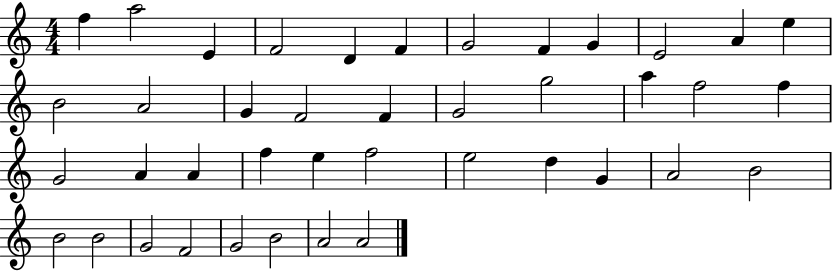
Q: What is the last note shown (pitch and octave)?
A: A4